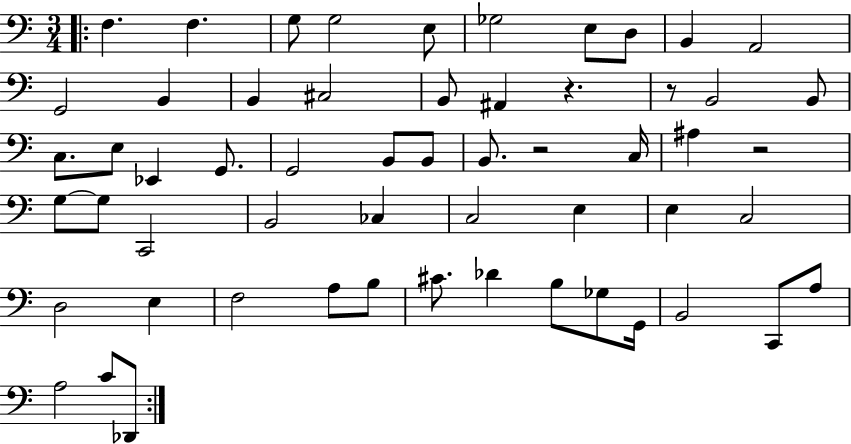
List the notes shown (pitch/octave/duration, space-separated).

F3/q. F3/q. G3/e G3/h E3/e Gb3/h E3/e D3/e B2/q A2/h G2/h B2/q B2/q C#3/h B2/e A#2/q R/q. R/e B2/h B2/e C3/e. E3/e Eb2/q G2/e. G2/h B2/e B2/e B2/e. R/h C3/s A#3/q R/h G3/e G3/e C2/h B2/h Cb3/q C3/h E3/q E3/q C3/h D3/h E3/q F3/h A3/e B3/e C#4/e. Db4/q B3/e Gb3/e G2/s B2/h C2/e A3/e A3/h C4/e Db2/e